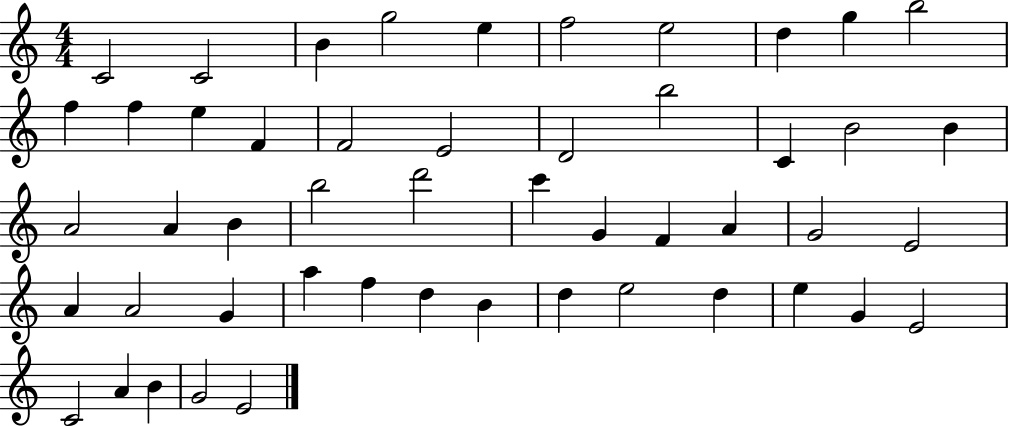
X:1
T:
M:4/4
L:1/8
K:C
C4 C4 | B2 g4 e2 | f4 e4 | d2 g2 b4 |
f2 f2 e2 F2 | F4 E4 | D4 b4 | C2 B4 B2 |
A4 A2 B2 | b4 d'4 | c'2 G2 F2 A2 | G4 E4 |
A2 A4 G2 | a2 f2 d2 B2 | d2 e4 d2 | e2 G2 E4 |
C4 A2 B2 | G4 E4 |]